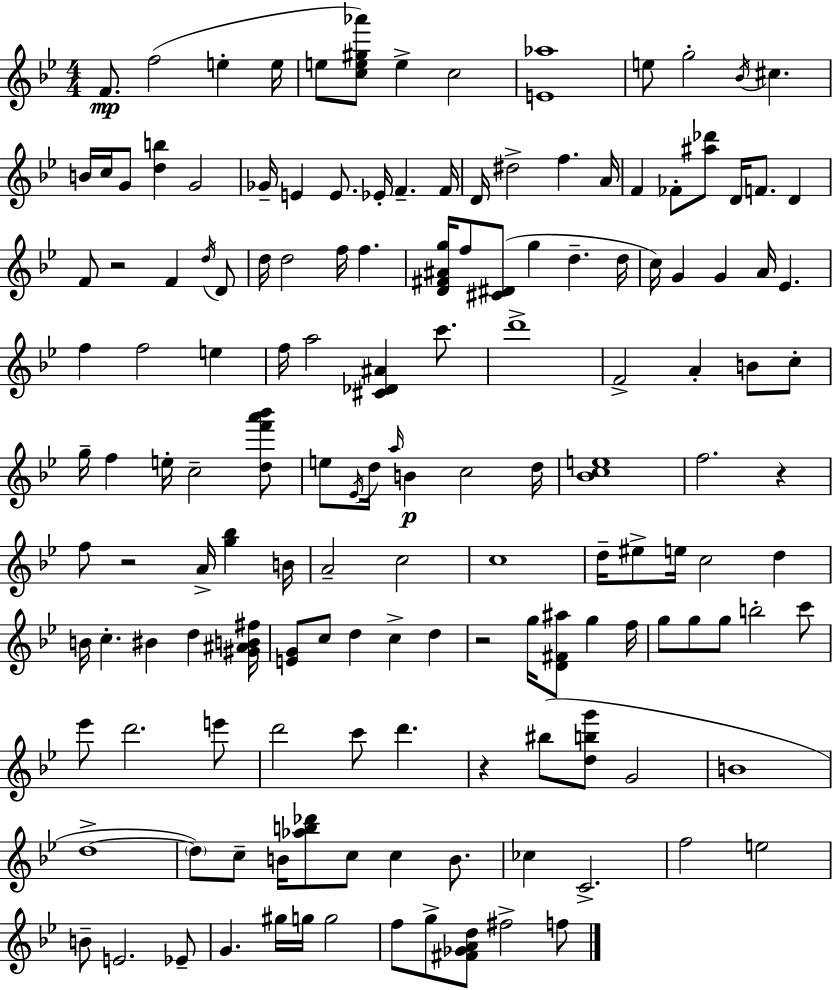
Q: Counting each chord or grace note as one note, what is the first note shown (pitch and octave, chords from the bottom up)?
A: F4